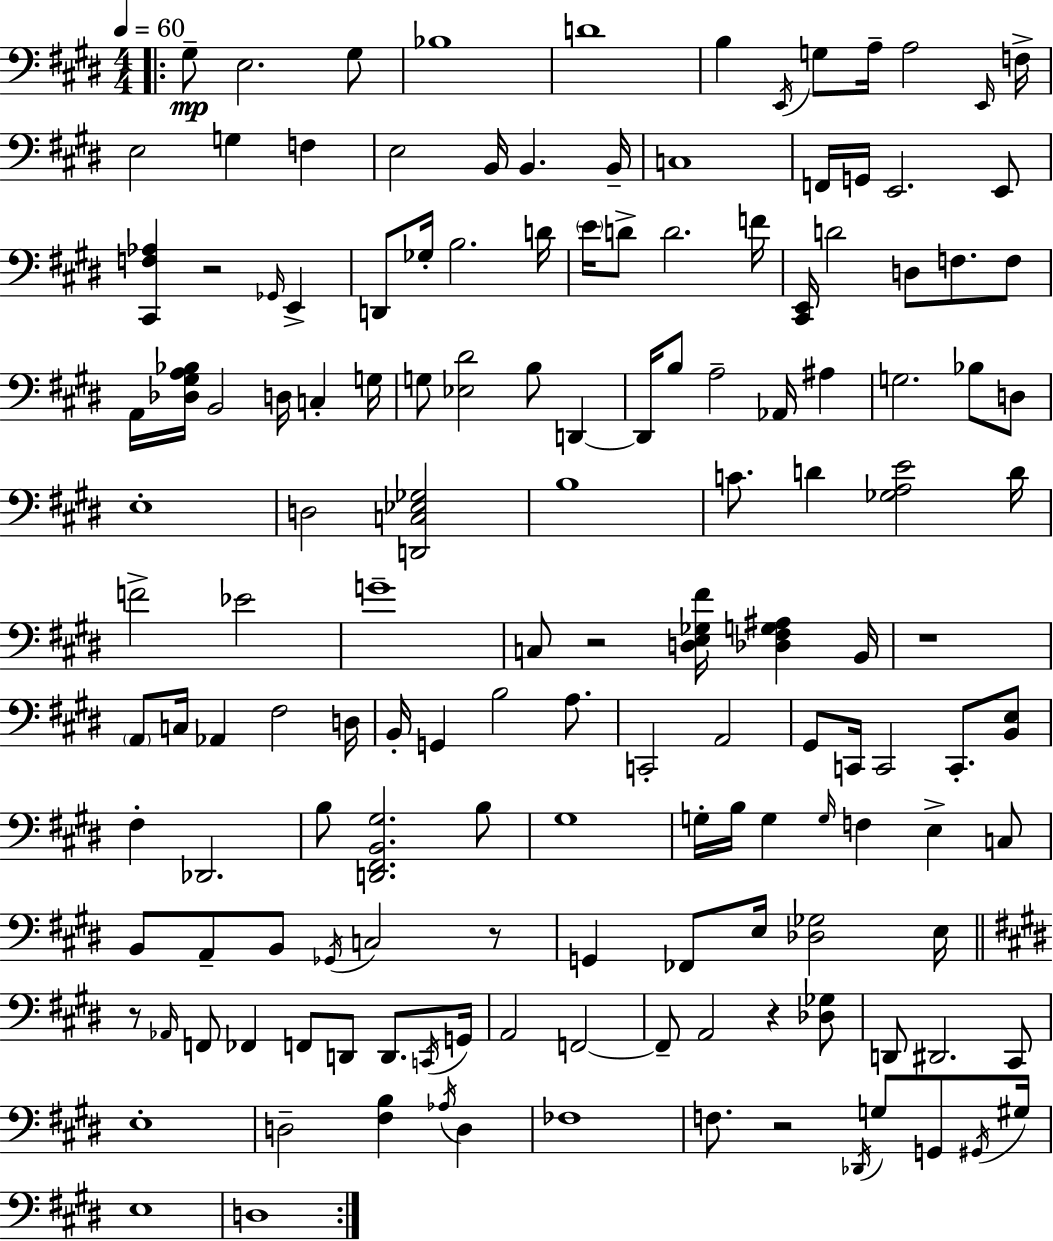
X:1
T:
M:4/4
L:1/8
Q:1/4=60
K:E clef=bass
|: !mp!!tenuto!G, E,6 G, | _B,8 | =D8 | B,2 {/E,,/2} =G, !tenuto!A,/2 A,4 {E,,/2} !accent!=F,/2 |
E,4 =G,2 =F,2 | E,4 B,,/2 B,,3 !tenuto!B,,/2 | =C,8 | =F,,/2 =G,,/2 E,,6 E,, |
[C,,=F,_A,]2 z4 {_G,,/2} !accent!E,,2 | =D,, ._G,/2 B,6 =D/2 | E/2 !accent!=D =D6 =F/2 | [C,,E,,]/2 =D4 =D, =F,3/2 =F, |
A,,/2 [_D,G,A,_B,]/2 =B,,4 =D,/2 .=C,2 =G,/2 | =G, [_E,D]4 B, =D,,2- | =D,,/2 B, !tenuto!A,4 _A,,/2 ^A,2 | =G,6 _B, =D, |
.E,8 | =D,4 [=D,,=C,_E,_G,]4 | B,8 | =C3/2 =D2 [_G,A,E]4 =D/2 |
!accent!=F4 _E4 | !tenuto!=G8 | =C, z4 [=D,E,_G,F]/2 [_D,F,=G,^A,]2 B,,/2 | z8 |
A,, =C,/2 _A,,2 F,4 =D,/2 | .B,,/2 =G,,2 B,4 A,3/2 | .=C,,4 A,,4 | G,, =C,,/2 =C,,4 .=C,,3/2 [B,,E,] |
.F,2 _D,,6 | B, [=D,,F,,B,,G,]6 B, | G,8 | .=G,/2 B,/2 =G,2 {=G,/2} =F,2 !accent!E,2 =C, |
B,, !tenuto!A,, B,, {/_G,,/2} =C,4 z | =G,,2 _F,, E,/2 [_D,_G,]4 E,/2 ||
K:E clef=bass
z {_A,,/2} =F,, _F,,2 =F,, =D,, =D,,3/2 {/=C,,/2} =G,,/2 | A,,4 =F,,4- | !tenuto!=F,, A,,4 z2 [_D,_G,] | =D,, ^D,,6 C,, |
.E,8 | !tenuto!=D,4 [F,B,]2 {/_A,/2} =D,2 | _F,8 | =F,3/2 z4 {/_D,,/2} =G, =G,, {/^G,,/2} ^G,/2 |
E,8 | =D,8 :|